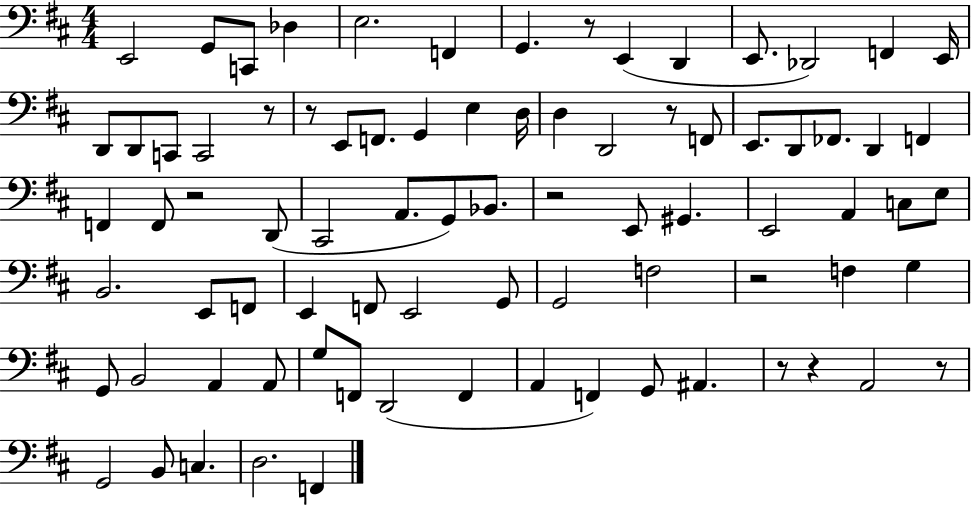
X:1
T:
M:4/4
L:1/8
K:D clef=bass
E,,4 G,, =C,, _D,2 | E,6 =F,,2 | G,,3 z (E,,2 D,,2 | E,,3/2 _D,,4) =F,,2 E,,/2 |
D,, D,, =C,, =C,,4 z | z E,, =F,,3/2 G,,2 E,2 D,/2 | D,2 D,,4 z =F,, | E,,3/2 D,, _F,,3/2 D,,2 =F,,2 |
=F,,2 =F,, z4 (D,, | C,,4 A,,3/2 G,,) _B,,3/2 | z4 E,, ^G,,3 | E,,4 A,,2 =C, E, |
B,,6 E,, =F,, | E,,2 =F,, E,,4 G,, | G,,4 =F,4 | z4 =F,2 G,2 |
G,, B,,4 A,,2 A,, | G, =F,, (D,,4 =F,,2 | A,,2 =F,,2) G,, ^A,,3 | z z2 A,,4 z |
G,,4 B,, =C,3 | D,6 =F,,2 |]